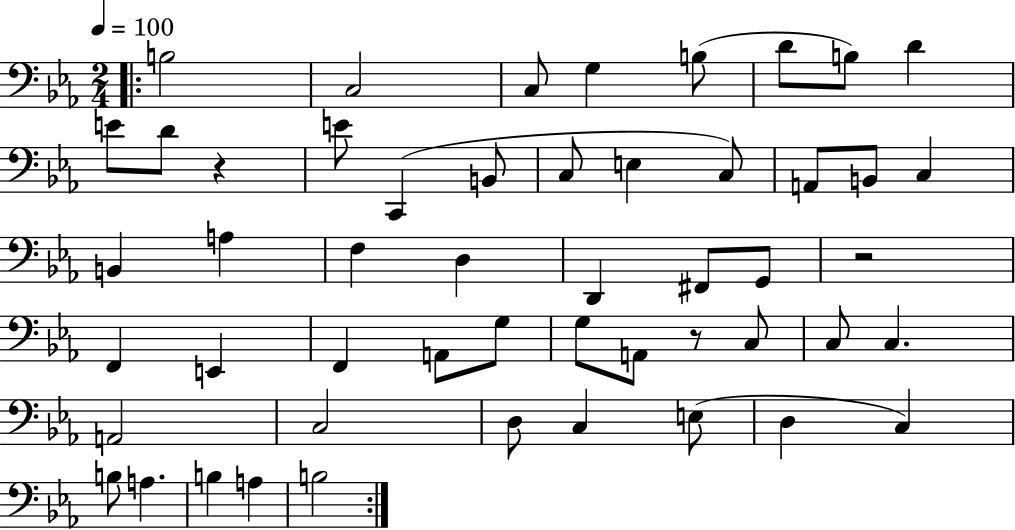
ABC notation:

X:1
T:
M:2/4
L:1/8
Q:1/4=100
K:Eb clef=bass
|: =B,4 | C,4 | C, G,2 (=B, | D =B,) D2 |
=E D z2 | =E (C,,2 =B,, | C, =E,2 C,) | =A,, =B,, C,2 |
=B,,2 =A,2 | F,2 D,2 | D,,2 ^F,, G,, | z4 |
F,,2 =E,,2 | F,,2 =A,, G, | G, =A,, z C, | C, C,3 |
=A,,4 | C,4 | D, C,2 (=E, | D,2 C,2) |
=B, =A,3 | =B,2 =A,2 | =B,4 :|